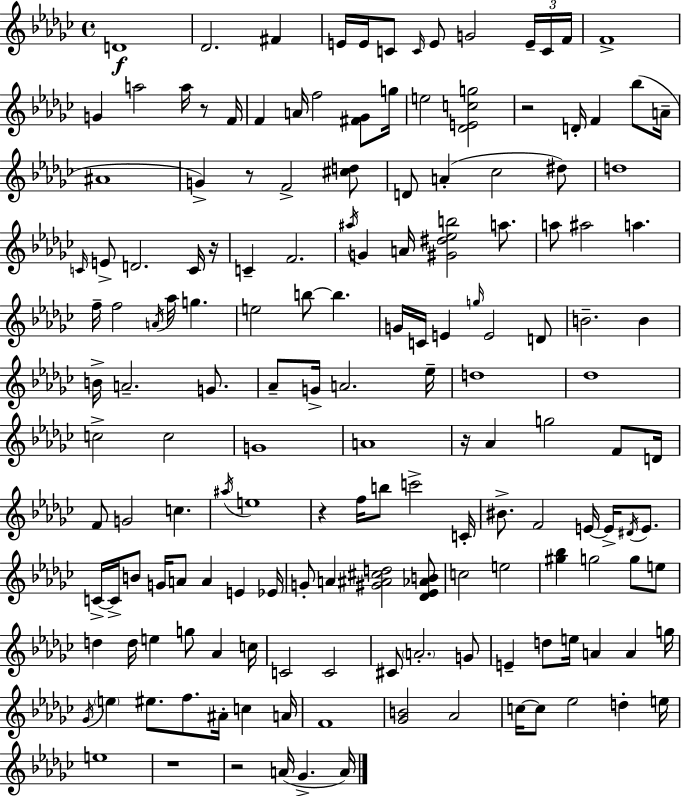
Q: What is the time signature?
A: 4/4